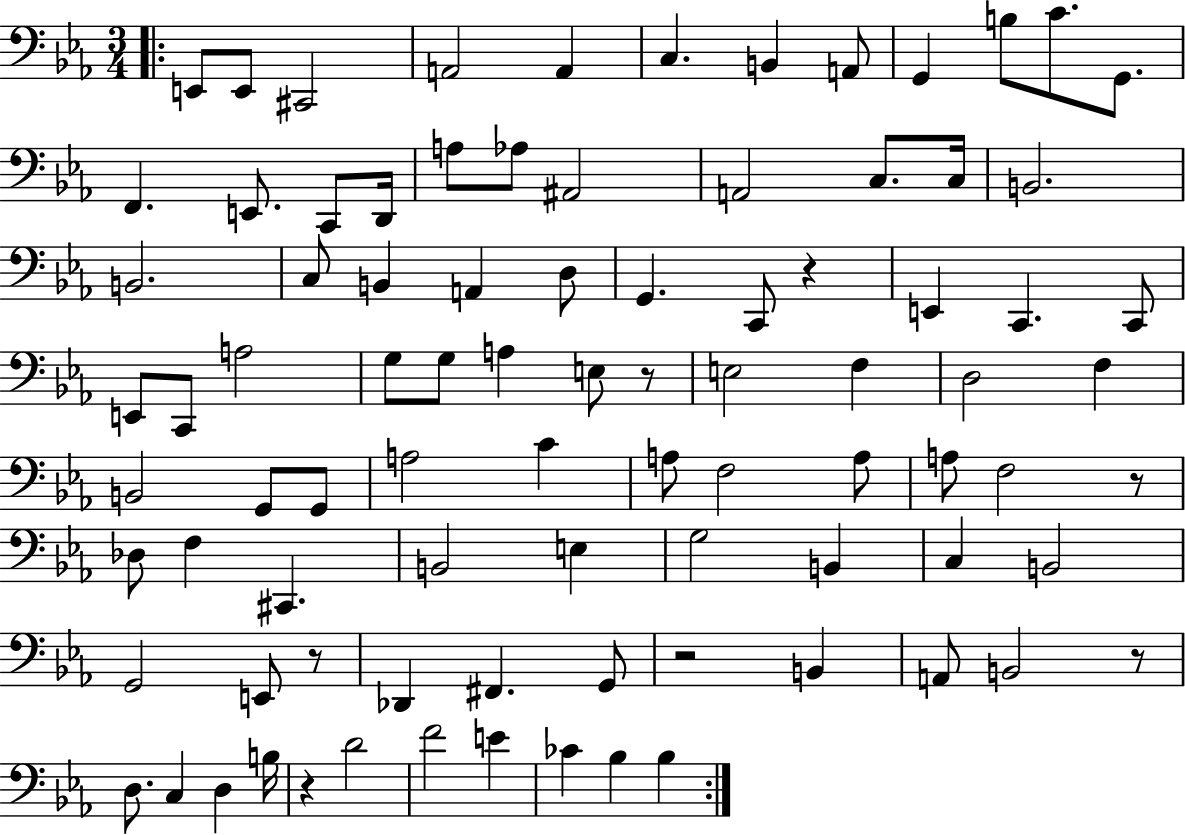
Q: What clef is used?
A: bass